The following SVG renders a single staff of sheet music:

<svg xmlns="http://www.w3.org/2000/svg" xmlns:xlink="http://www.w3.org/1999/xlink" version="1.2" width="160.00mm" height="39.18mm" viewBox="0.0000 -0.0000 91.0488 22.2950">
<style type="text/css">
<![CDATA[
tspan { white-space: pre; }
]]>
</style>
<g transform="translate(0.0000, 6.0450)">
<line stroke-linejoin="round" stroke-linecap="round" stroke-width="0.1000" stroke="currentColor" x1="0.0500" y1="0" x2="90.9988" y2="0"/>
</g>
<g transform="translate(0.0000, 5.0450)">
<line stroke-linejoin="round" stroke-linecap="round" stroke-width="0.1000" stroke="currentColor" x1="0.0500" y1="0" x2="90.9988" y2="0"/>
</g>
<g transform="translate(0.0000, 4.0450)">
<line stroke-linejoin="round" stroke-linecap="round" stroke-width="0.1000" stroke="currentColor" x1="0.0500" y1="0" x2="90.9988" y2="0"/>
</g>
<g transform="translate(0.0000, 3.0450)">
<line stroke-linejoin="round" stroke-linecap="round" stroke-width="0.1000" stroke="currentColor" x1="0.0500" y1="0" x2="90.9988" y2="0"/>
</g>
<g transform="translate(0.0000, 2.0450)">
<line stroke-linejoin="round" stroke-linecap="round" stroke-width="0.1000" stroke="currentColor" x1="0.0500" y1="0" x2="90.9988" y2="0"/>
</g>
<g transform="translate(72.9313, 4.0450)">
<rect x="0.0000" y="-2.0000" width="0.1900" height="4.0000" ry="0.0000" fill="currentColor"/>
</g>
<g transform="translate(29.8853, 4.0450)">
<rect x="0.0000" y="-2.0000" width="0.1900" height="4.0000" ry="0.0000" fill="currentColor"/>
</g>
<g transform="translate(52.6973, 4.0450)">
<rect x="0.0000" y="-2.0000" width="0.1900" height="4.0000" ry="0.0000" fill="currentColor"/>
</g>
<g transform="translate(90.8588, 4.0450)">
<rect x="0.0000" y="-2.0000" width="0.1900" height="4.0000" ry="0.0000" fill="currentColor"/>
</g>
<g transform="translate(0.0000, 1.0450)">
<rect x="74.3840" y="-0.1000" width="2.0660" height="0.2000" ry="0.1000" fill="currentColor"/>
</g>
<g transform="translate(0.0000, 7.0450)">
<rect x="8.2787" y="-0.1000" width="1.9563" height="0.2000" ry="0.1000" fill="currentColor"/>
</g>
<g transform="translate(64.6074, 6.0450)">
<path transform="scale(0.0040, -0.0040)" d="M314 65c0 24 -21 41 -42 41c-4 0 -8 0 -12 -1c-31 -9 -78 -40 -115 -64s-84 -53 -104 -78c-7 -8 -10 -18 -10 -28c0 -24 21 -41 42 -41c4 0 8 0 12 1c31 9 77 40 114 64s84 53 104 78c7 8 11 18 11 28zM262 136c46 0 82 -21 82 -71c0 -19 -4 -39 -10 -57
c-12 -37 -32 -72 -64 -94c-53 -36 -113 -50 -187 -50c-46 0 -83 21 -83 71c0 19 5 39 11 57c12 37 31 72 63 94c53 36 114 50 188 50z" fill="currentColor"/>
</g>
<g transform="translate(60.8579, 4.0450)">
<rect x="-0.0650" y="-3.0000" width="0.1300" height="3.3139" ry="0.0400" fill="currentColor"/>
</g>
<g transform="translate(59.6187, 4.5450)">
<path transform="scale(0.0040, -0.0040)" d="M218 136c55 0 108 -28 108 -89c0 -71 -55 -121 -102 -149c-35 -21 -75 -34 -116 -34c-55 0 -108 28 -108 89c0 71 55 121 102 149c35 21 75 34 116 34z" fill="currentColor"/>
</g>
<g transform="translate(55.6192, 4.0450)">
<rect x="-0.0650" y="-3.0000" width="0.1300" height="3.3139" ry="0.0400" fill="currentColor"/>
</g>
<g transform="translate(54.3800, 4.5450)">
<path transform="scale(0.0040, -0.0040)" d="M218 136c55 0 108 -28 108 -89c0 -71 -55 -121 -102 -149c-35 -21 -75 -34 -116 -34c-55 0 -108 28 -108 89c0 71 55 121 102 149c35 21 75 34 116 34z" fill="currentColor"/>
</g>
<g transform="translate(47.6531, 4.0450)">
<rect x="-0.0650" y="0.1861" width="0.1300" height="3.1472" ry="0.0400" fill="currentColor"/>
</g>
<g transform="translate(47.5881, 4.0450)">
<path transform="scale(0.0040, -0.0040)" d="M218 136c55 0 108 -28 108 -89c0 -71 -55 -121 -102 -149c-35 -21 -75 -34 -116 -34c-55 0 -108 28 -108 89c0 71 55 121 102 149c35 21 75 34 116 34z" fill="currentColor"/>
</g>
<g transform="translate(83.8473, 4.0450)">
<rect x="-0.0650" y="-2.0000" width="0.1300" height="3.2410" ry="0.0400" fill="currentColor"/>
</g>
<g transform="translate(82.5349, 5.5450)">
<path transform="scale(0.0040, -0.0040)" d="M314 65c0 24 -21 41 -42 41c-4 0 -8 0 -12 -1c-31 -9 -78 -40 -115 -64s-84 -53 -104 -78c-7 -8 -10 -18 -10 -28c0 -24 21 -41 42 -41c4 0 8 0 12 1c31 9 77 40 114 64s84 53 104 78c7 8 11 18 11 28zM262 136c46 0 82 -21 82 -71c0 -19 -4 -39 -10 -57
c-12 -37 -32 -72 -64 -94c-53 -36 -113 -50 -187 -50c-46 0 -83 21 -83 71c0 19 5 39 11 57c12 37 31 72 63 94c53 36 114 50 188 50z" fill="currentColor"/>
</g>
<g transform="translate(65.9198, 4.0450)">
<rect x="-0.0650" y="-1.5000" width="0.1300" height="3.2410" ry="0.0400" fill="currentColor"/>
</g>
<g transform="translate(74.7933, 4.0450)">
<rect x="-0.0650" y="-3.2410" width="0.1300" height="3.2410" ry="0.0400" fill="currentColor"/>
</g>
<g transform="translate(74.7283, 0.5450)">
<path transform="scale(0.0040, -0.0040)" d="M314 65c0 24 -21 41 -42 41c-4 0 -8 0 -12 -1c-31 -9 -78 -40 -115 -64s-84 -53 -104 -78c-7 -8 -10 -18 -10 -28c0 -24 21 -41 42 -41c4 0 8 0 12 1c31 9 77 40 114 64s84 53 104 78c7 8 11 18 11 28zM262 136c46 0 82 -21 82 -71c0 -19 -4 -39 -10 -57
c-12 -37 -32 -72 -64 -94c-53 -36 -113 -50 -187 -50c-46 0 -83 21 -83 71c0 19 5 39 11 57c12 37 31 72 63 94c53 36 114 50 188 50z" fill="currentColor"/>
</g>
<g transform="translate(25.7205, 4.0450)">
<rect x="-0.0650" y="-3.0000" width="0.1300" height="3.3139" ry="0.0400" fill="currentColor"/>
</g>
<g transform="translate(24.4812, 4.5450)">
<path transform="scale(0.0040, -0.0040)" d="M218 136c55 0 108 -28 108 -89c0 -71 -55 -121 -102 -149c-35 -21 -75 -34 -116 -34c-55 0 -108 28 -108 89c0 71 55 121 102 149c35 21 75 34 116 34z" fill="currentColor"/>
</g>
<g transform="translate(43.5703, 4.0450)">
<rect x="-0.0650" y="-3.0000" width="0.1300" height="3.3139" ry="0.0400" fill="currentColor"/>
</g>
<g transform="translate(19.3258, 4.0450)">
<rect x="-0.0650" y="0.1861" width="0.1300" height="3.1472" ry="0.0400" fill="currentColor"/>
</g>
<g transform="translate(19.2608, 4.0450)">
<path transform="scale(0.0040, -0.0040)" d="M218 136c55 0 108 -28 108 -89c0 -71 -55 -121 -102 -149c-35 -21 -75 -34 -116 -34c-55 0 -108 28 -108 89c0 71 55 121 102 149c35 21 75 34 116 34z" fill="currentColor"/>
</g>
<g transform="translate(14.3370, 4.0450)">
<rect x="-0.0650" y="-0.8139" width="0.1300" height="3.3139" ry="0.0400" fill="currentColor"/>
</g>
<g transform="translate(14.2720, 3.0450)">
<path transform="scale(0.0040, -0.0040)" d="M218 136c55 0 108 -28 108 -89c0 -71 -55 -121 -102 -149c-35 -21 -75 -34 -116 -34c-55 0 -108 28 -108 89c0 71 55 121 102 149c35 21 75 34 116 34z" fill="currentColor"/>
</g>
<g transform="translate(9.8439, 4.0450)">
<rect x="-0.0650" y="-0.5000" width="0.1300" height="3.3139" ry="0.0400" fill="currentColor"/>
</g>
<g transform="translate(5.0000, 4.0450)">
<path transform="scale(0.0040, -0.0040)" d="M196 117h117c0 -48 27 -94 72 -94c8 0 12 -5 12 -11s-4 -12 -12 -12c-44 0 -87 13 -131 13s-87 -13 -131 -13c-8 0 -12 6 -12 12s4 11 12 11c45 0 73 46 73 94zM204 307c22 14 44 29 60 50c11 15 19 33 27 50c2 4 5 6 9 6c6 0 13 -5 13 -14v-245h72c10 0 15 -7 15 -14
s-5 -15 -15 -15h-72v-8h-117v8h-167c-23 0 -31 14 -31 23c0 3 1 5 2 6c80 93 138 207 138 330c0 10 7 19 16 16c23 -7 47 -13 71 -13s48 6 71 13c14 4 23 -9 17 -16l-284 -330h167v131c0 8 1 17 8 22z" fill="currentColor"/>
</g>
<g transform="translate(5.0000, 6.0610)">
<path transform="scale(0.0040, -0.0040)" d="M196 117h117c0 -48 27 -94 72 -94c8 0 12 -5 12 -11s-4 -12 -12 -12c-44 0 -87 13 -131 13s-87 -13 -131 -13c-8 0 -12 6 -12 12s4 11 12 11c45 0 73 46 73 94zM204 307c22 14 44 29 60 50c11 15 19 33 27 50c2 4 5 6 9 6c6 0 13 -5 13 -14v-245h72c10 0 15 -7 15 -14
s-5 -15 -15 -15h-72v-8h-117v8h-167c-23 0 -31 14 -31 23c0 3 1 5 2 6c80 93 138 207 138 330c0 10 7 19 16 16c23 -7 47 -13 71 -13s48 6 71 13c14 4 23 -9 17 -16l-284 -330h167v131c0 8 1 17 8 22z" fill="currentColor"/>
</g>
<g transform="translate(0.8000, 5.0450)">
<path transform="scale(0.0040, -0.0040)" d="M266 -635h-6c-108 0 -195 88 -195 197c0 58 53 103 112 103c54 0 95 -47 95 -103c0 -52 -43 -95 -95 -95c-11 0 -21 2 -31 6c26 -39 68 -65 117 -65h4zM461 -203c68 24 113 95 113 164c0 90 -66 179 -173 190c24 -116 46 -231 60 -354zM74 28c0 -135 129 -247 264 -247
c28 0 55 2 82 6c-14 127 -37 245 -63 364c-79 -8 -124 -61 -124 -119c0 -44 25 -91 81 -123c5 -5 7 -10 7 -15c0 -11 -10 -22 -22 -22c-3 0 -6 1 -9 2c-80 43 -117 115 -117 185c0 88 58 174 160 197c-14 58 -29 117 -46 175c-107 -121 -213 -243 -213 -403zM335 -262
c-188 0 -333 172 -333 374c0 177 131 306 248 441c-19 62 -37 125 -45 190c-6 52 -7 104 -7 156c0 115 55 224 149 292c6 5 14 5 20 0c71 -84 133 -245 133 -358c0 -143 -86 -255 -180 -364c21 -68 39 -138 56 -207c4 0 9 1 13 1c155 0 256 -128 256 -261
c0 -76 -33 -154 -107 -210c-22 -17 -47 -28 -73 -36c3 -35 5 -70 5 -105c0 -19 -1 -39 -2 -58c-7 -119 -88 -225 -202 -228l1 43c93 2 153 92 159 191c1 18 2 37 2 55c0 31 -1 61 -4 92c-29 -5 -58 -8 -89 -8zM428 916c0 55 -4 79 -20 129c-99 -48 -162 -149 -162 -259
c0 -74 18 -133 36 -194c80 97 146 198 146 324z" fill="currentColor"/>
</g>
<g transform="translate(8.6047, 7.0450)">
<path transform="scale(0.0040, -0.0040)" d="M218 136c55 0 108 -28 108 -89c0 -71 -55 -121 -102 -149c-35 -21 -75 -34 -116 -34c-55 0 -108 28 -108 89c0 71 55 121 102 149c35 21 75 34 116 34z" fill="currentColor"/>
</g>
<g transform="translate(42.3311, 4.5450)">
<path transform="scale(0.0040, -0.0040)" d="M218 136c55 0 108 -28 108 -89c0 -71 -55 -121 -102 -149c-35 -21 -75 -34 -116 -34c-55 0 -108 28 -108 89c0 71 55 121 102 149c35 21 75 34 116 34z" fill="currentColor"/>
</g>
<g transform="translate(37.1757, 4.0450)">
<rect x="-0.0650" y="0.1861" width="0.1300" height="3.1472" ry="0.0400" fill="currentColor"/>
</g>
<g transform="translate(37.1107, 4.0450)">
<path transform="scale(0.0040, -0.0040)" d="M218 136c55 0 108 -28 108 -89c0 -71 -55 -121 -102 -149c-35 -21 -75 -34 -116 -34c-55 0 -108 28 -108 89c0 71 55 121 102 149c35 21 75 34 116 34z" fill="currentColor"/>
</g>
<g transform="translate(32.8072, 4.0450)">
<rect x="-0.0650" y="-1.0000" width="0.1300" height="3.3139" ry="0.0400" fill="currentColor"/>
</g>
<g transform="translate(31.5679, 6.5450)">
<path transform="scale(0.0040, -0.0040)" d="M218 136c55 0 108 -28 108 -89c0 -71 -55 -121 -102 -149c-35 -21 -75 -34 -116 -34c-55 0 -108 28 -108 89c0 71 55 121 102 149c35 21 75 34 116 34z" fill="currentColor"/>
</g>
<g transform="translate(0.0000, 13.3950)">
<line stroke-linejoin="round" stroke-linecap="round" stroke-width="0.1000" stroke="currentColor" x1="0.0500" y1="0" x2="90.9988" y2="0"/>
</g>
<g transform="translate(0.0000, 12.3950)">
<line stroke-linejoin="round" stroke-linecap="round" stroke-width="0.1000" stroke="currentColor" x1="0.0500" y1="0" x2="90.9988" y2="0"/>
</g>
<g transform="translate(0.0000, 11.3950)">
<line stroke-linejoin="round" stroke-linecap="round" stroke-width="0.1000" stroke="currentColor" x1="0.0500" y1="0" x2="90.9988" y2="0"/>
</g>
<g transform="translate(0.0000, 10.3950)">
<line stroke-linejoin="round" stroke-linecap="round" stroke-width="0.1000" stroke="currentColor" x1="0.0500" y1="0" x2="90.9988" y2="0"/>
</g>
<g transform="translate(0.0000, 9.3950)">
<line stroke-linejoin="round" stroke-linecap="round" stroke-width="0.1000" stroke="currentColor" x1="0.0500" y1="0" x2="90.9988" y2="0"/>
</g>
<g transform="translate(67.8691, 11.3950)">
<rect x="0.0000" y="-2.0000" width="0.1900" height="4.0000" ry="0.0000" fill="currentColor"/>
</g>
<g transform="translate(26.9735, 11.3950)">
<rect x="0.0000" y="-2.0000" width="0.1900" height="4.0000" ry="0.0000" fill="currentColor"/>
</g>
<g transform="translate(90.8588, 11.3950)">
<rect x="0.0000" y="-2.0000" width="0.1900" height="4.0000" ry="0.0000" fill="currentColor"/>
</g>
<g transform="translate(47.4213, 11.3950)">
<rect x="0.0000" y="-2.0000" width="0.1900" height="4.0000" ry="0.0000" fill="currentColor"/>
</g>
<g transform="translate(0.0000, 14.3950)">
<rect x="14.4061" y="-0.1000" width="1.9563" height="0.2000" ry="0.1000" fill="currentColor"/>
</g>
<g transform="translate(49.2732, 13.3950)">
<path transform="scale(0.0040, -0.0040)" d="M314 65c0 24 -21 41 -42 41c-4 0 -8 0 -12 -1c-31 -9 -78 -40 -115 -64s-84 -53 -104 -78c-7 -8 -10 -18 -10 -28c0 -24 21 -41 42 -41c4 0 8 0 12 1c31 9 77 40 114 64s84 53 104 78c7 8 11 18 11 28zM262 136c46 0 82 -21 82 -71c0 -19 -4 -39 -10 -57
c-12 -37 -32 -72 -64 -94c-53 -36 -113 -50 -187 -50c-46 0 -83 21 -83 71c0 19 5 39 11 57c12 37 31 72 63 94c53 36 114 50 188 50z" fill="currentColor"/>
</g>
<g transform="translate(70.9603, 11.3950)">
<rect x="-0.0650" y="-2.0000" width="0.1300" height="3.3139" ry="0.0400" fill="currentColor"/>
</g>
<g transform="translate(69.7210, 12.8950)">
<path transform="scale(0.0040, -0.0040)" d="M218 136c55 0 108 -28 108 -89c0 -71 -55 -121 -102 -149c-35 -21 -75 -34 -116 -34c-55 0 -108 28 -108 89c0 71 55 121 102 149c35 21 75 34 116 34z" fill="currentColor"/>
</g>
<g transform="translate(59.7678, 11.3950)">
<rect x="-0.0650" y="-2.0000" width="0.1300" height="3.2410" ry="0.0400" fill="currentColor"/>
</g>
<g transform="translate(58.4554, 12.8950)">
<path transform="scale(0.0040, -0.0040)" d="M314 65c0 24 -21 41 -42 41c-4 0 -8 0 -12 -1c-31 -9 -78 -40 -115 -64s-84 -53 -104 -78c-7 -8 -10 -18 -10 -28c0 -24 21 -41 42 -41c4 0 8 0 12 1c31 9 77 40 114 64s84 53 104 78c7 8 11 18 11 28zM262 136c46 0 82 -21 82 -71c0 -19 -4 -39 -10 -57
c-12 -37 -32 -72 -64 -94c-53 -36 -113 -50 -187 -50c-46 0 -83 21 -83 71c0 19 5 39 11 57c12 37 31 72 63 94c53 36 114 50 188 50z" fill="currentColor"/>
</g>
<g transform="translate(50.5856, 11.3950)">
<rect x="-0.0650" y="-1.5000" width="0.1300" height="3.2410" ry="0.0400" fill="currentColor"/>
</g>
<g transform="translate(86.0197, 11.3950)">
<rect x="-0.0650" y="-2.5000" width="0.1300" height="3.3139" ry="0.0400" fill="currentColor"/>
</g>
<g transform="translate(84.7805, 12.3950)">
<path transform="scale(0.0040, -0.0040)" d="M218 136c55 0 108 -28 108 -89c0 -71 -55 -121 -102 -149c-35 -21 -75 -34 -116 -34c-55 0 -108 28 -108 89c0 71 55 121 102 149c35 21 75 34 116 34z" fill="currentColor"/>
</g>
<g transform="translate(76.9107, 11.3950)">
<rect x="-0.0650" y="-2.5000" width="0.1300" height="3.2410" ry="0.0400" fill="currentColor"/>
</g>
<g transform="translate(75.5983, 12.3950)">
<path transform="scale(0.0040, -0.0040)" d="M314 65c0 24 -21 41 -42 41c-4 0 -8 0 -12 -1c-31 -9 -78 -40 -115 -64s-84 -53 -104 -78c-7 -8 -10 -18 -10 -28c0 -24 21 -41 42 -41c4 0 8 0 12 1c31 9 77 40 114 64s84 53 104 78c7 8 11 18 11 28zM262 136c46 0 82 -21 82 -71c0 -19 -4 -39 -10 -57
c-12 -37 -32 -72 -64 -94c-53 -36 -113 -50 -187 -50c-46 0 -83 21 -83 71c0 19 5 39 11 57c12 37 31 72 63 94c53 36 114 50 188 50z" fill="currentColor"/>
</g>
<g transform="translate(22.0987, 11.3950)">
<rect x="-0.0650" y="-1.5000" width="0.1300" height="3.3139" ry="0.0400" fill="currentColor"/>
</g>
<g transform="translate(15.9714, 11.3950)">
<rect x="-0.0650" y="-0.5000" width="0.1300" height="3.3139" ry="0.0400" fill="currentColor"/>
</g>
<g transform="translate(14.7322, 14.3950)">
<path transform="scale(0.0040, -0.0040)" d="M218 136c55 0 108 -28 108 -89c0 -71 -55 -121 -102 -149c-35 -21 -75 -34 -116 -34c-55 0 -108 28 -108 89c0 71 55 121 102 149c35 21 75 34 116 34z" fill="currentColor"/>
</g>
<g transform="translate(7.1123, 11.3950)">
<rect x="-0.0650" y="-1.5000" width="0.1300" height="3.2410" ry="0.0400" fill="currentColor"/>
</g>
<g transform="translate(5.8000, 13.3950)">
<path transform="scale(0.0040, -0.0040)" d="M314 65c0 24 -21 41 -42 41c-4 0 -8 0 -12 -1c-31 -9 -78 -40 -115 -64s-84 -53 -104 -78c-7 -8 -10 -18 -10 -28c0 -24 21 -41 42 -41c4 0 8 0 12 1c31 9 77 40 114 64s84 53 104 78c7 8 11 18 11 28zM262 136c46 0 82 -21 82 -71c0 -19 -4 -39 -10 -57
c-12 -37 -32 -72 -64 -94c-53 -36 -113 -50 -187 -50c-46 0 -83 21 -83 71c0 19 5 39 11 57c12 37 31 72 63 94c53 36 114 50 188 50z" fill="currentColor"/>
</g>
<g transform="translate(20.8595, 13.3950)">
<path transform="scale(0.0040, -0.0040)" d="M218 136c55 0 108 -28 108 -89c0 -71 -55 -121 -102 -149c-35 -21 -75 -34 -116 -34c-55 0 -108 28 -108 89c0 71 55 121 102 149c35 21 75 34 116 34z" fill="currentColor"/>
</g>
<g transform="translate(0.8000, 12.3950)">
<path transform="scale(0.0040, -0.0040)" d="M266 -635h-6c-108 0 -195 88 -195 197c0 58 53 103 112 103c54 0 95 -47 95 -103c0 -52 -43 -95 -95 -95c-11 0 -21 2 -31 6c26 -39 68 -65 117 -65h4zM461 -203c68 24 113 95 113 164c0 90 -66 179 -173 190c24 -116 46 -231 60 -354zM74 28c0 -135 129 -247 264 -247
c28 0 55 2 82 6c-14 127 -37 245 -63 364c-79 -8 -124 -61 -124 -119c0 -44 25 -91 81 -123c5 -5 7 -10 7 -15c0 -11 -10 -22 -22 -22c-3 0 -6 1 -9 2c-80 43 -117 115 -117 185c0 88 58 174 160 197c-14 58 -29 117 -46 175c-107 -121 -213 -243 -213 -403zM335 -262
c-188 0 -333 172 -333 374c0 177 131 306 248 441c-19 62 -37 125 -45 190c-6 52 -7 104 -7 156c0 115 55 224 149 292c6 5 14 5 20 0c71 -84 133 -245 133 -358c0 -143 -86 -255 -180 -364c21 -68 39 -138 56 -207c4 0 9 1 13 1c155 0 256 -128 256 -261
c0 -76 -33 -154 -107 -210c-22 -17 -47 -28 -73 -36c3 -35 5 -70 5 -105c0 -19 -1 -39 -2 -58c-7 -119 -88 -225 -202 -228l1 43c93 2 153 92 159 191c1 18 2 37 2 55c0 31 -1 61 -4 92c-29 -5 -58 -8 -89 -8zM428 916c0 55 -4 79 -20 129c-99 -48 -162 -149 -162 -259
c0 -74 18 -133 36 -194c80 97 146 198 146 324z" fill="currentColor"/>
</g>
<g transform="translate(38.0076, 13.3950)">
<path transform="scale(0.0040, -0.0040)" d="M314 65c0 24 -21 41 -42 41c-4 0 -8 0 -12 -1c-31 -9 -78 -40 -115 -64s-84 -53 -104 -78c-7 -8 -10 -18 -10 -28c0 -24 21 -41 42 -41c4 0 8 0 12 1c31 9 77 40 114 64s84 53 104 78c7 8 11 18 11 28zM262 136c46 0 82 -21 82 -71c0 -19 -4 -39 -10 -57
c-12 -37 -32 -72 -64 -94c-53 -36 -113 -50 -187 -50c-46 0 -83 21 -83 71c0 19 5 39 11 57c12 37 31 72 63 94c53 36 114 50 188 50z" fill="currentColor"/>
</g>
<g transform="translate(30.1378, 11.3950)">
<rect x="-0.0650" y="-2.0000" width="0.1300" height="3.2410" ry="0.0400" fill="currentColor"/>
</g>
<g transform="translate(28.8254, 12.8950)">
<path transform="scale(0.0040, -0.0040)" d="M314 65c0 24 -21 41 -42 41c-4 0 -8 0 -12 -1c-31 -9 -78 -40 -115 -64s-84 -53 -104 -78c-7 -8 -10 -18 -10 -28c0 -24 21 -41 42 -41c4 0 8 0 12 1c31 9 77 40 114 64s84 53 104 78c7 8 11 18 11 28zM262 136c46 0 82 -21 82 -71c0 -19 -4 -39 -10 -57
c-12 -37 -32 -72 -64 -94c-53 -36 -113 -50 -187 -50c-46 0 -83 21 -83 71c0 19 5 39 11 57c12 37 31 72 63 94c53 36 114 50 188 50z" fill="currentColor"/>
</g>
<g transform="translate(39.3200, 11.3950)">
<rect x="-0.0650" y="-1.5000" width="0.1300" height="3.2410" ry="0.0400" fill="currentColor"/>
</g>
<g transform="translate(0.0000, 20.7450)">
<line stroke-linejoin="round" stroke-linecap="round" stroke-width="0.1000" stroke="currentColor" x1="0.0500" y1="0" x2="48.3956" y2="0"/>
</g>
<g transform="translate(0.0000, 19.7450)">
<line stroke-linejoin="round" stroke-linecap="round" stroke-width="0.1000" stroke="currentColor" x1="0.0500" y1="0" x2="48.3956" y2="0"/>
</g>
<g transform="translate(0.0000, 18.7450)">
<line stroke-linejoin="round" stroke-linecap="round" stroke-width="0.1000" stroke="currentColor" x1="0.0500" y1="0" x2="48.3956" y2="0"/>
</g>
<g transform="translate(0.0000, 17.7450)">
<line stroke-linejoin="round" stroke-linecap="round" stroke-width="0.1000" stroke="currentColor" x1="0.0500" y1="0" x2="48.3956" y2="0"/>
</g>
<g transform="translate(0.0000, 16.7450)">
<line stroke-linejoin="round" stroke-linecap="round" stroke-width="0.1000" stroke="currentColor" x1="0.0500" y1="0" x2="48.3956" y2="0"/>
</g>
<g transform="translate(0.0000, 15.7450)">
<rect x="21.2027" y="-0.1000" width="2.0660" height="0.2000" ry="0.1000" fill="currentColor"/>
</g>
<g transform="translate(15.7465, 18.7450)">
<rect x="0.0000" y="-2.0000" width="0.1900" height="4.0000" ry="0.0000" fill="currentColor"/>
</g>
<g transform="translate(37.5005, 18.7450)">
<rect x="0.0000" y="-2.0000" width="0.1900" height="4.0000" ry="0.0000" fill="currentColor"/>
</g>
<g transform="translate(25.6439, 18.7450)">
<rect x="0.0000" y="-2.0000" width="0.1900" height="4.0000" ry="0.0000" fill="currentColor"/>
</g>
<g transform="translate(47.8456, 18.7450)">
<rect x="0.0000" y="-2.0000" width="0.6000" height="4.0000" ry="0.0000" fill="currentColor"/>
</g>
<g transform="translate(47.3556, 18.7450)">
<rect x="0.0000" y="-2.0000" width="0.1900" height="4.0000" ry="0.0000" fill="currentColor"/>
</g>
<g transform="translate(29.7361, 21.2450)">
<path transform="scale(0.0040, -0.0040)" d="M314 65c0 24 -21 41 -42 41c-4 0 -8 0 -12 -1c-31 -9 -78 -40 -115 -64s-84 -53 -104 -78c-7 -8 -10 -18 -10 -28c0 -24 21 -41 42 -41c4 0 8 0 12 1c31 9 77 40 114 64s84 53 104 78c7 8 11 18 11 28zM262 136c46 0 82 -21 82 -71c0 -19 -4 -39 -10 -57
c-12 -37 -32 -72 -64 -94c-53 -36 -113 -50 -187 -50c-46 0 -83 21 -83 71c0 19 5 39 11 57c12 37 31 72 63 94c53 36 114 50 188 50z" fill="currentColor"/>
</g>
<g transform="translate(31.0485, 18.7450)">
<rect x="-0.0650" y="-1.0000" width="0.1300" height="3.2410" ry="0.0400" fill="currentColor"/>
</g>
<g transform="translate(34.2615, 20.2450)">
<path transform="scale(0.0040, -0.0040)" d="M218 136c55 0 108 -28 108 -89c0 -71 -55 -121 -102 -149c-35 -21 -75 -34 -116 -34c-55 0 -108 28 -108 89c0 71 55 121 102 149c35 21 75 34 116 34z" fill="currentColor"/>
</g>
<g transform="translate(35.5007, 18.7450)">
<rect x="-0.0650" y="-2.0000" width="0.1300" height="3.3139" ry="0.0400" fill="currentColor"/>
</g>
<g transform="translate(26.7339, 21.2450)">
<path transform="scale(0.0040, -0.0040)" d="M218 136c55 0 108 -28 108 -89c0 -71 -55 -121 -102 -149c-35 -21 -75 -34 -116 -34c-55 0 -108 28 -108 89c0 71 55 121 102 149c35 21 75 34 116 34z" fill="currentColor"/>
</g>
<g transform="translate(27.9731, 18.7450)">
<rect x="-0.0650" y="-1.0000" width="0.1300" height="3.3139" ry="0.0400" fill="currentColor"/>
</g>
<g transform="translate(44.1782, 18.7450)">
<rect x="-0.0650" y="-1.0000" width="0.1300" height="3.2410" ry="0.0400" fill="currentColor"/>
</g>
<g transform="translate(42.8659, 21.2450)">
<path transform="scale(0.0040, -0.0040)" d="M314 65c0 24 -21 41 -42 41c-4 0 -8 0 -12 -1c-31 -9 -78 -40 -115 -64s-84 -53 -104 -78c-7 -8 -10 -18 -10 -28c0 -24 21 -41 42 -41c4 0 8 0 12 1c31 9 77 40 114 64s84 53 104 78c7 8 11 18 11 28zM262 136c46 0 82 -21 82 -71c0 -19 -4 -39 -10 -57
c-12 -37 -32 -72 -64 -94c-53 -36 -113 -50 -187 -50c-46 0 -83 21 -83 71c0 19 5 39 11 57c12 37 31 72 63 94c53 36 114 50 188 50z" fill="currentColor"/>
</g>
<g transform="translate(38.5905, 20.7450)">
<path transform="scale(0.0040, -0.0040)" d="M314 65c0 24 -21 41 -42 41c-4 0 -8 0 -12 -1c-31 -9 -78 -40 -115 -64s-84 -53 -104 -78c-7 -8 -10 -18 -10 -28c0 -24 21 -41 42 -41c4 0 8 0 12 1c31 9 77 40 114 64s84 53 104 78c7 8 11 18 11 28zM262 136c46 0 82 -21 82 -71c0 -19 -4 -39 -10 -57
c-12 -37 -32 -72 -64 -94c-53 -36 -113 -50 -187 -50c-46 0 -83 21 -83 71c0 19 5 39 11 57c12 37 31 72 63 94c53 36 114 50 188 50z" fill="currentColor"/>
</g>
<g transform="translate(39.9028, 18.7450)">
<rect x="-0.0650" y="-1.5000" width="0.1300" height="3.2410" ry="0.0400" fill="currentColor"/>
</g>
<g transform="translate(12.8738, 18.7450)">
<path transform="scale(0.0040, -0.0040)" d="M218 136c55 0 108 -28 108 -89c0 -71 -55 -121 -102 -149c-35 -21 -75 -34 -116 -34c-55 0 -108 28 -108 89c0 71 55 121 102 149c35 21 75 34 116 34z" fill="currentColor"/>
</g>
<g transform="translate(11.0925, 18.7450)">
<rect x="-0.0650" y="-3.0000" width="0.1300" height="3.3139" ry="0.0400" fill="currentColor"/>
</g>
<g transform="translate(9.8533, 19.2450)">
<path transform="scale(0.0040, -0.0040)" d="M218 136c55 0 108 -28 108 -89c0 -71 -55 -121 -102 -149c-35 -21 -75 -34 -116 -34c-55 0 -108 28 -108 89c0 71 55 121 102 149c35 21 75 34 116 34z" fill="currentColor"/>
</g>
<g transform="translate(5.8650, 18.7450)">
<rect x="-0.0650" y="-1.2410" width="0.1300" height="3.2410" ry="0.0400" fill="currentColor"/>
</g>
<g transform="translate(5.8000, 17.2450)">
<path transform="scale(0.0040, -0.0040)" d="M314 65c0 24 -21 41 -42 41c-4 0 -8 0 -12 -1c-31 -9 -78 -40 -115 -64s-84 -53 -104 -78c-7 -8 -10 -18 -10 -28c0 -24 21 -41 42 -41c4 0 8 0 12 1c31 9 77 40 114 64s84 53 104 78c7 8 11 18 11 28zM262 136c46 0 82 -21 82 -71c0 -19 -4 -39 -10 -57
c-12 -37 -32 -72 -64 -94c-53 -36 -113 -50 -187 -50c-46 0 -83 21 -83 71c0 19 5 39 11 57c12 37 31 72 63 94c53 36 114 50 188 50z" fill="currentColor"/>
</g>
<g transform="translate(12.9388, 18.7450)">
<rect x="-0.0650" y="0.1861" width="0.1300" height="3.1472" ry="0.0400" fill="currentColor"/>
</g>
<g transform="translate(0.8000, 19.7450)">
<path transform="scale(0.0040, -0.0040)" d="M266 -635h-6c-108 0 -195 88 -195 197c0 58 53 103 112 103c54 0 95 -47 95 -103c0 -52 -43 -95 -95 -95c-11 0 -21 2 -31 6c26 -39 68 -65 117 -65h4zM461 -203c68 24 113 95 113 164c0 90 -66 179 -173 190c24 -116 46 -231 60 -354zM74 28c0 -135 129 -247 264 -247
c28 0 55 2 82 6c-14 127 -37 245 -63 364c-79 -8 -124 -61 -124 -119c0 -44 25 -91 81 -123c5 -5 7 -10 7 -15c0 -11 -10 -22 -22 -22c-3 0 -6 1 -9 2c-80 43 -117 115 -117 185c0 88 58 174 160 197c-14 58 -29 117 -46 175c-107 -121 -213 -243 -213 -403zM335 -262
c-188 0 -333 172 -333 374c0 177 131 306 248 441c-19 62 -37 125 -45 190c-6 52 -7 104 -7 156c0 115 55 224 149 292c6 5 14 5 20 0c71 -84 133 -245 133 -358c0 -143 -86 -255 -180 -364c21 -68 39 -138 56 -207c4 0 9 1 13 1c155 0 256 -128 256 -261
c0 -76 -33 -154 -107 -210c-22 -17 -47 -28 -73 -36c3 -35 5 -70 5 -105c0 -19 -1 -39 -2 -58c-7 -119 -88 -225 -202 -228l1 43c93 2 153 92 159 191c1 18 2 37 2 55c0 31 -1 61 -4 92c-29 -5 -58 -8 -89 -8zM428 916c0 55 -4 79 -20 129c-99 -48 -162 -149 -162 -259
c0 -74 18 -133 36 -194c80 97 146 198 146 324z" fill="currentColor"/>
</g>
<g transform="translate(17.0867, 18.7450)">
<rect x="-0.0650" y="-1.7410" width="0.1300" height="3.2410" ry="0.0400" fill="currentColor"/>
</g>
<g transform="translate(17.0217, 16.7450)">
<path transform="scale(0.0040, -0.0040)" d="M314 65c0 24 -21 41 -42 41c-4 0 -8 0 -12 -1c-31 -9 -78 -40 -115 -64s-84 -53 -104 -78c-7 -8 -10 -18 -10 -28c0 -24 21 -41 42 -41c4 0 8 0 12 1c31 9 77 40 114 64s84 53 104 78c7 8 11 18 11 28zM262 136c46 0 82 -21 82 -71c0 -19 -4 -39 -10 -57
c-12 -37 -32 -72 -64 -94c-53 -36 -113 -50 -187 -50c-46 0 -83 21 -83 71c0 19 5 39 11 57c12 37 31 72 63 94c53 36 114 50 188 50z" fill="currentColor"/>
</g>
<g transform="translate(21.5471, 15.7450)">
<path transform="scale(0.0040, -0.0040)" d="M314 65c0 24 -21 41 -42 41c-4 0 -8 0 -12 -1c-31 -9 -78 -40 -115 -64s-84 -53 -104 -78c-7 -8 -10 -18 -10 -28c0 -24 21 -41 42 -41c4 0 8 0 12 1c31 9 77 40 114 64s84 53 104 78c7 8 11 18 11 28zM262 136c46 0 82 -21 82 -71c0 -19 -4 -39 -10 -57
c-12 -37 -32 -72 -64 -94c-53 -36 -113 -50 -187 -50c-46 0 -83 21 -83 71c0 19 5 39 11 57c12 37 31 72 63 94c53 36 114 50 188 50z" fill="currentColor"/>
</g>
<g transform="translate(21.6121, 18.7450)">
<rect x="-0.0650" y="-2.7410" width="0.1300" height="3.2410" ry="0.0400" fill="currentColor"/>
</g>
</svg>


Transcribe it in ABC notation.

X:1
T:
M:4/4
L:1/8
K:C
C2 d2 B2 A2 | D2 B2 A2 B2 | A2 A2 E4 | b4 F4 |
E4 C2 E2 | F4 E4 | E4 F4 | F2 G4 G2 |
e4 A2 B2 | f4 a4 | D2 D4 F2 | E4 D4 |]